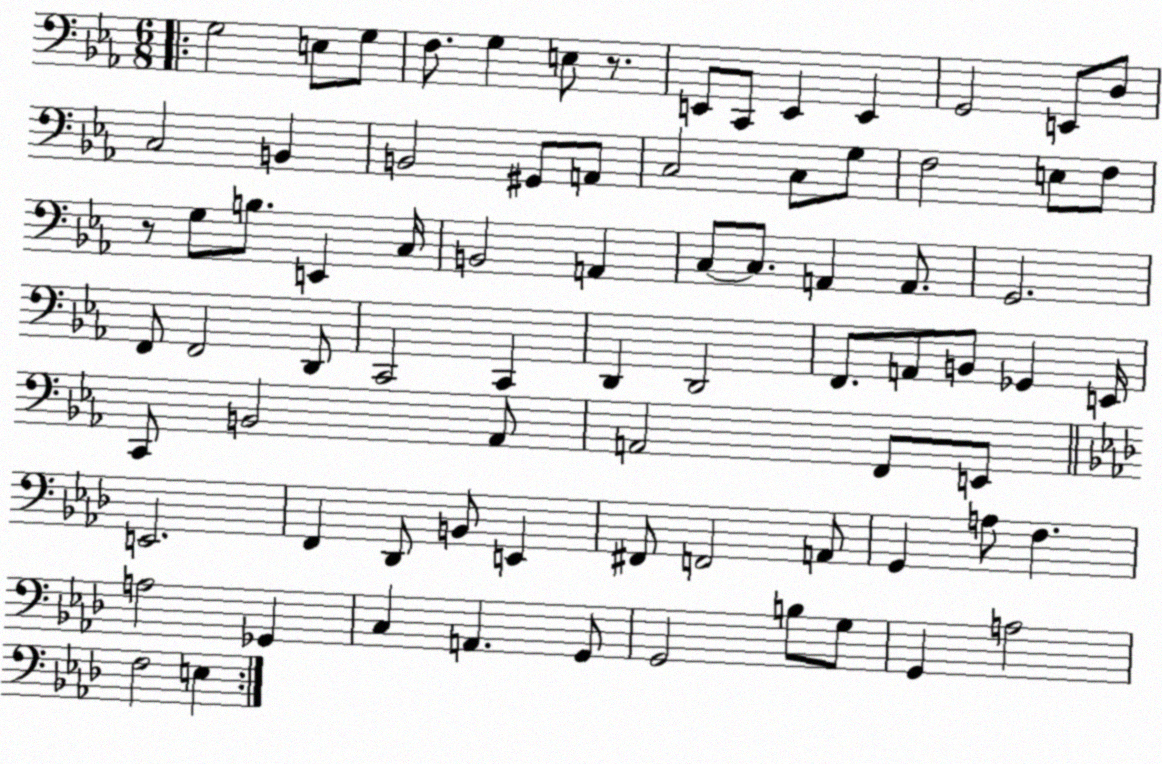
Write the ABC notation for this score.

X:1
T:
M:6/8
L:1/8
K:Eb clef=bass
|: G,4 =E, G, | F,3/2 G,2 =E, z3/2 | =E,, C,, =E,,2 =E,,2 | G,,4 =E,, D, |
C,4 =B,,2 | =B,,4 ^G,, =A,, | C,4 C, G, | F,4 =E, F, |
z G, =B,3/2 =E,,2 C,/2 | =B,,4 =A,,2 | C,- C,3/2 =A,,2 =A,,3/2 | G,,6 |
F,, F,,4 D,, | C,,4 C,,2 | D,,2 D,,4 | F,,3/2 =A,, =B,, _G,,2 =E,,/2 |
C,, =B,,4 A,, | =A,,4 F,, =E,, ||
K:Fm clef=bass
=E,,6 | F,,2 D,, =B,, =E,,2 | ^F,, =F,,4 =A,, | G,,2 =A, F,3 |
=A,4 _G,,2 | C,2 =A,,3 G,, | G,,4 =B, G, | G,,2 =A,4 |
F,4 =E,2 :|